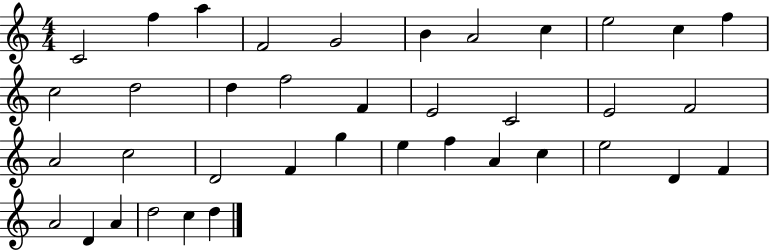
C4/h F5/q A5/q F4/h G4/h B4/q A4/h C5/q E5/h C5/q F5/q C5/h D5/h D5/q F5/h F4/q E4/h C4/h E4/h F4/h A4/h C5/h D4/h F4/q G5/q E5/q F5/q A4/q C5/q E5/h D4/q F4/q A4/h D4/q A4/q D5/h C5/q D5/q